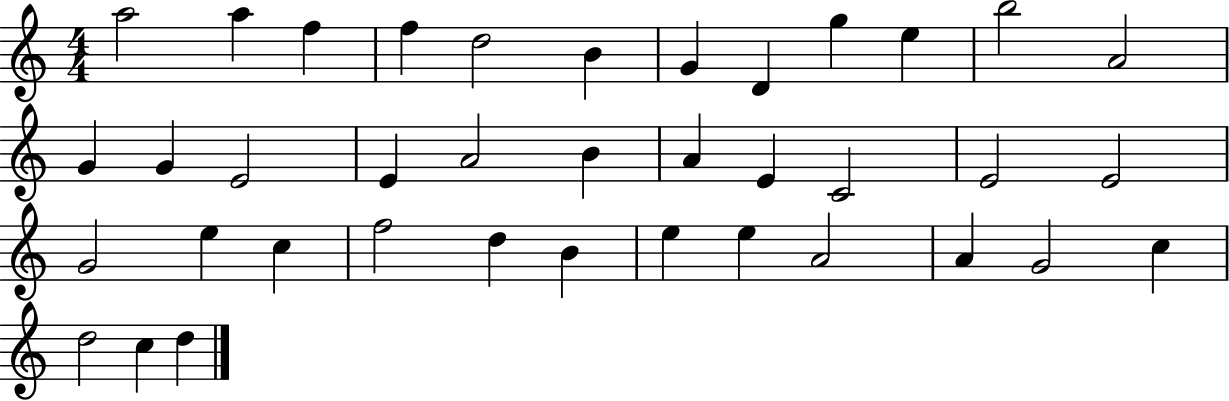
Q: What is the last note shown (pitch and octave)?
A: D5